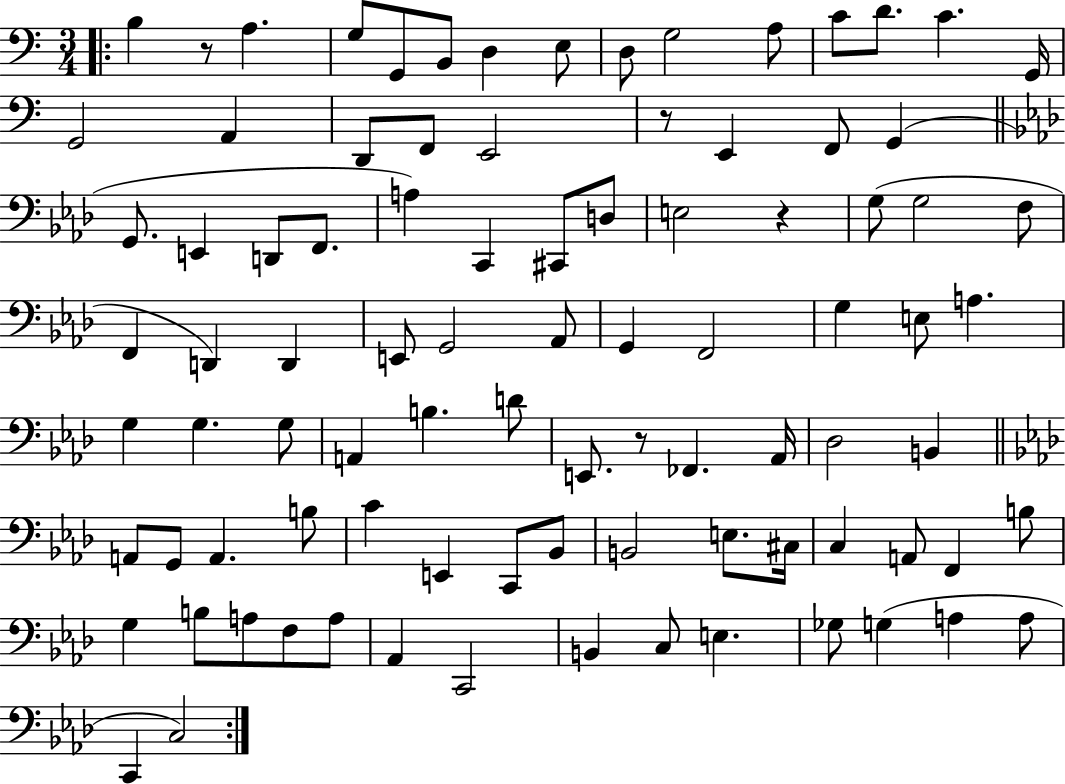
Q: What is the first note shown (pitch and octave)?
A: B3